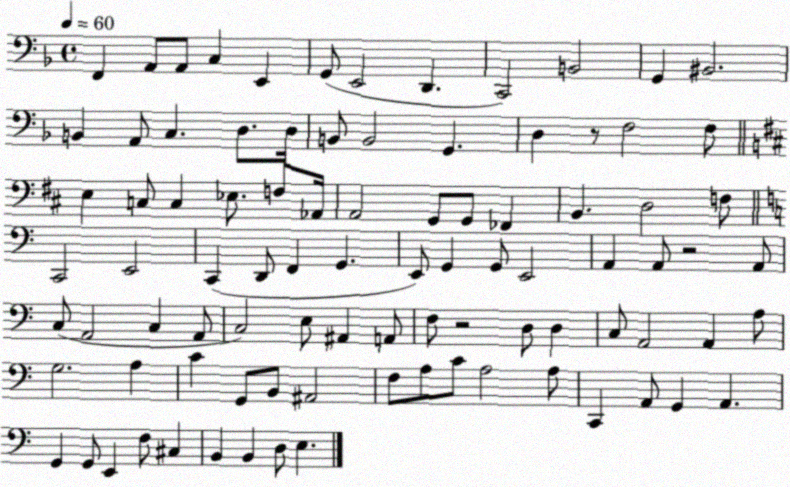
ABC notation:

X:1
T:
M:C
L:1/8
Q:1/4=60
K:F clef=bass
F,,2 A,, A,, C,2 E,,2 | (G,, E,,4 D,,3 | C,,4) =B,,4 | G,,2 ^B,,6 |
=B,,2 A,, C,3 D,3/2 D,/2 | =B,, =B,,4 G,,3 | D,2 z F,4 F, ||
K:D clef=bass
E,2 =C, =C,2 _E,3/2 =F, _A,,/2 | A,,4 G,, G,, _F,,2 | B,,3 D,4 =F, ||
K:Am clef=bass
C,,4 E,,4 | (C,,2 D,, F,,2 G,,3 | E,,) G,,2 G,, E,,4 | A,,2 A,, z4 A,, |
(C, A,,4 C,2 A,, | C,4) E, ^A,,2 =A,, | F, z4 D, D,2 | C, A,,4 A,,2 A, |
G,6 A,2 | C2 G,, B,, ^A,,4 | F, A, C A,4 A, | C,,2 A,, G,,2 A,,3 |
G,,2 G,, E,,2 F, ^C,2 | B,,2 B,,2 D, E,3 |]